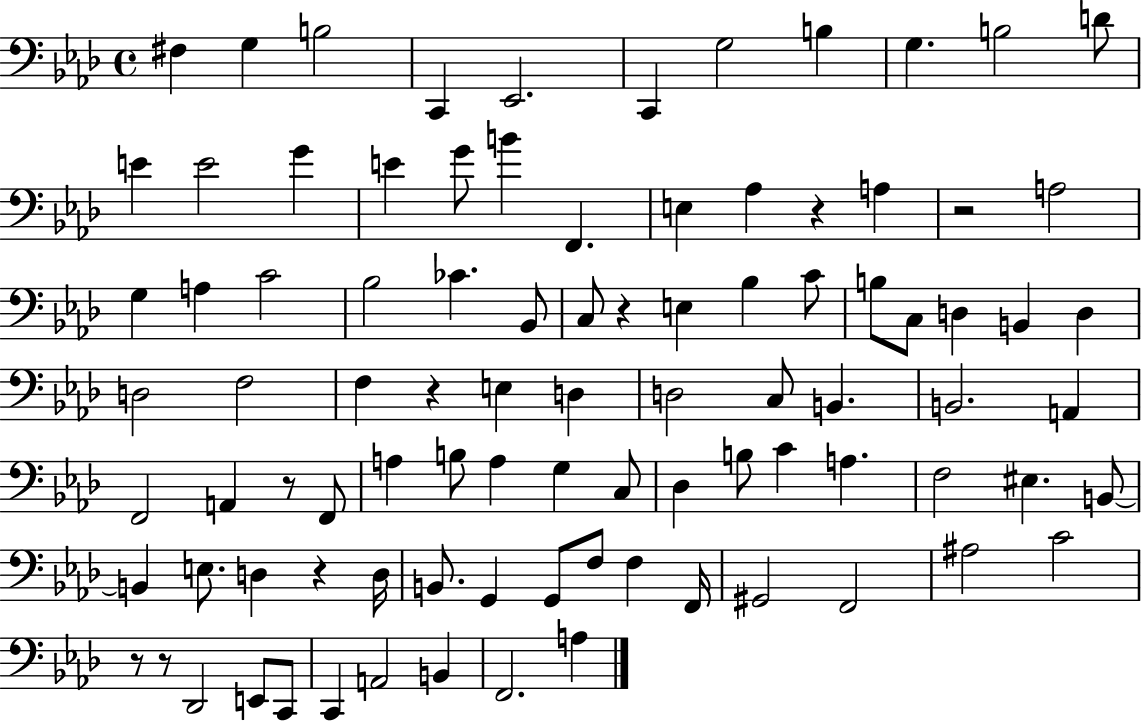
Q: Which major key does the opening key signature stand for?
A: Ab major